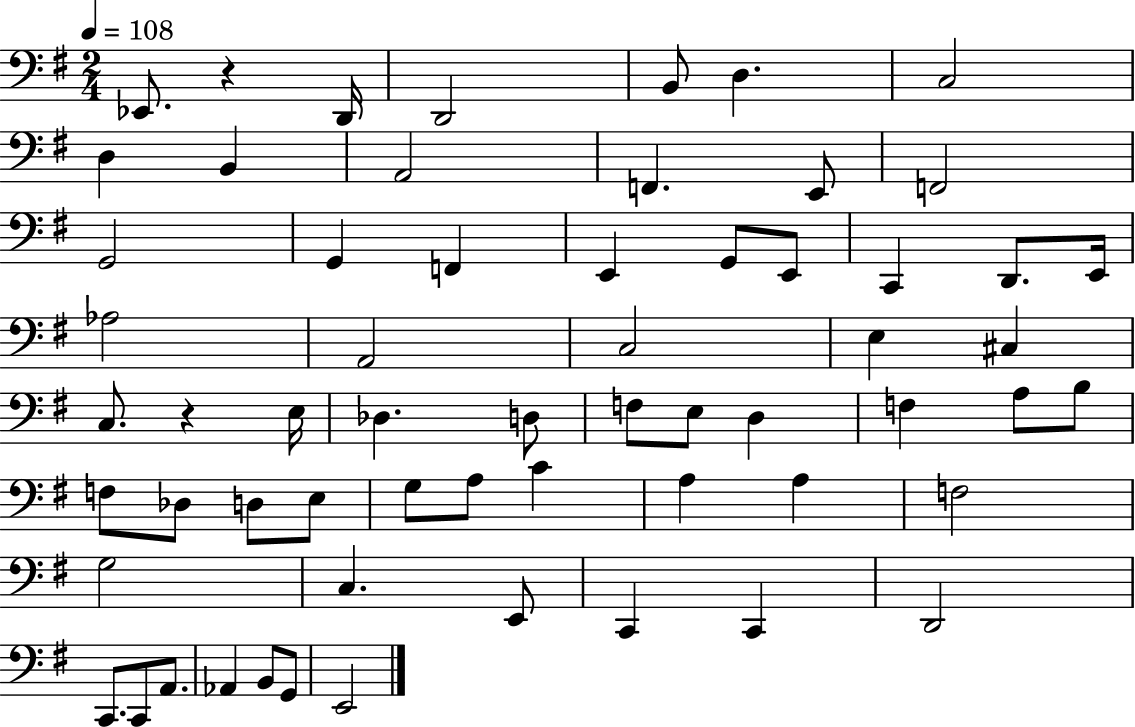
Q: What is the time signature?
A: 2/4